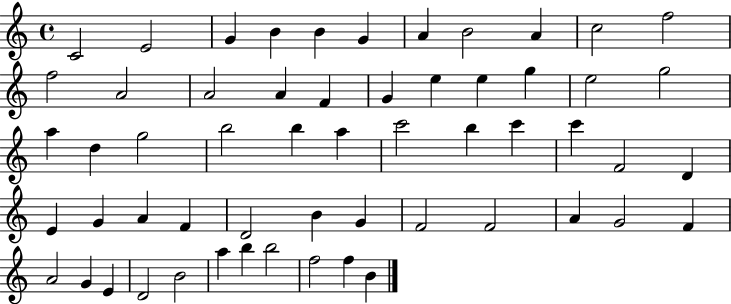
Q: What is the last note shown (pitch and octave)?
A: B4